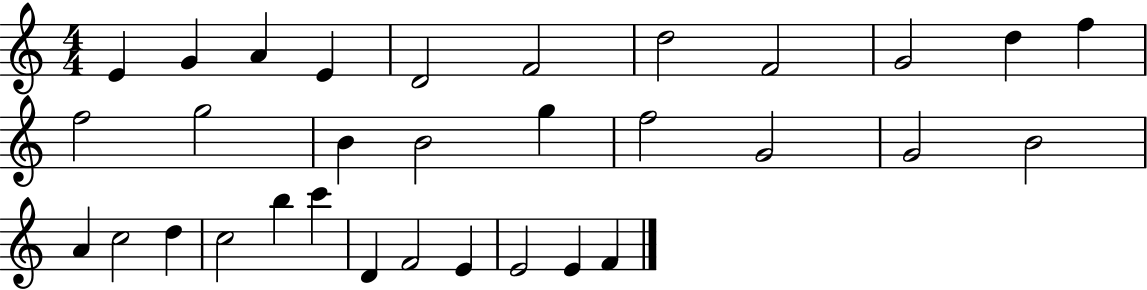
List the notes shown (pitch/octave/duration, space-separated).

E4/q G4/q A4/q E4/q D4/h F4/h D5/h F4/h G4/h D5/q F5/q F5/h G5/h B4/q B4/h G5/q F5/h G4/h G4/h B4/h A4/q C5/h D5/q C5/h B5/q C6/q D4/q F4/h E4/q E4/h E4/q F4/q